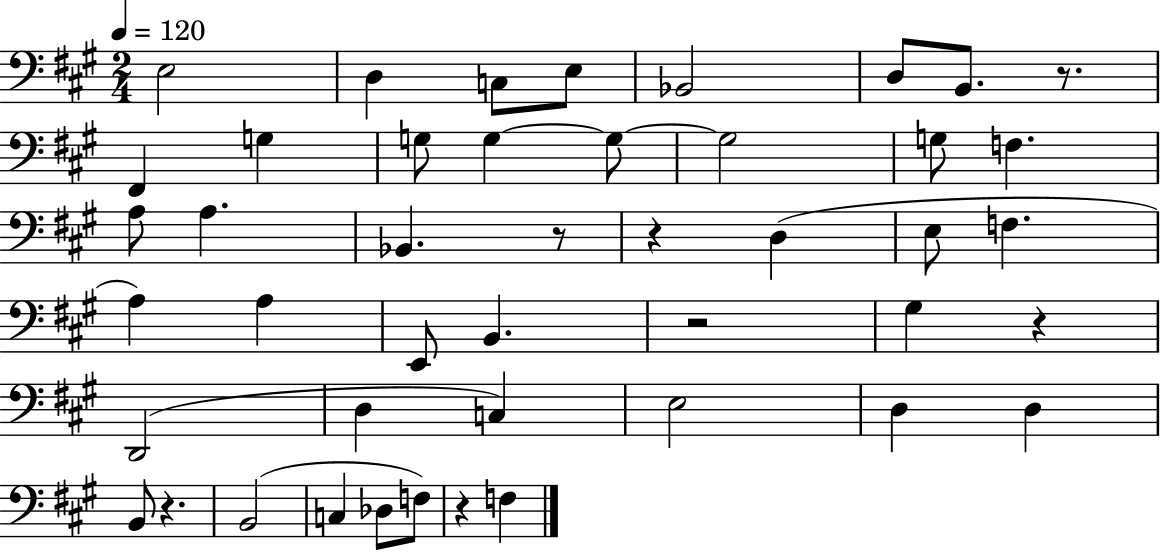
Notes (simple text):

E3/h D3/q C3/e E3/e Bb2/h D3/e B2/e. R/e. F#2/q G3/q G3/e G3/q G3/e G3/h G3/e F3/q. A3/e A3/q. Bb2/q. R/e R/q D3/q E3/e F3/q. A3/q A3/q E2/e B2/q. R/h G#3/q R/q D2/h D3/q C3/q E3/h D3/q D3/q B2/e R/q. B2/h C3/q Db3/e F3/e R/q F3/q